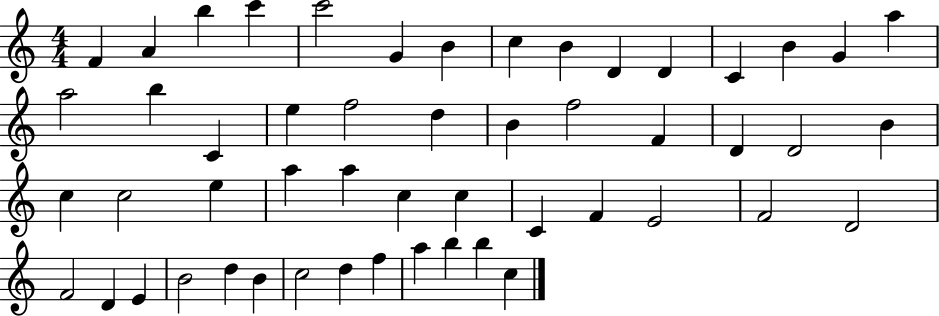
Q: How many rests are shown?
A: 0